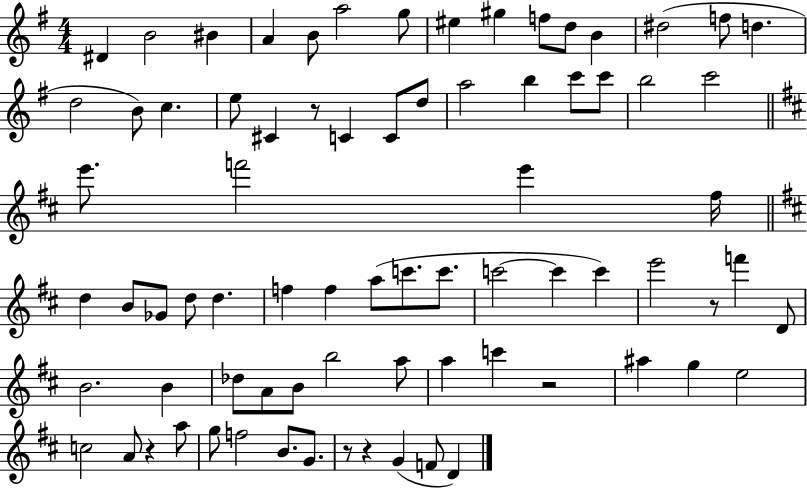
D#4/q B4/h B#4/q A4/q B4/e A5/h G5/e E#5/q G#5/q F5/e D5/e B4/q D#5/h F5/e D5/q. D5/h B4/e C5/q. E5/e C#4/q R/e C4/q C4/e D5/e A5/h B5/q C6/e C6/e B5/h C6/h E6/e. F6/h E6/q F#5/s D5/q B4/e Gb4/e D5/e D5/q. F5/q F5/q A5/e C6/e. C6/e. C6/h C6/q C6/q E6/h R/e F6/q D4/e B4/h. B4/q Db5/e A4/e B4/e B5/h A5/e A5/q C6/q R/h A#5/q G5/q E5/h C5/h A4/e R/q A5/e G5/e F5/h B4/e. G4/e. R/e R/q G4/q F4/e D4/q